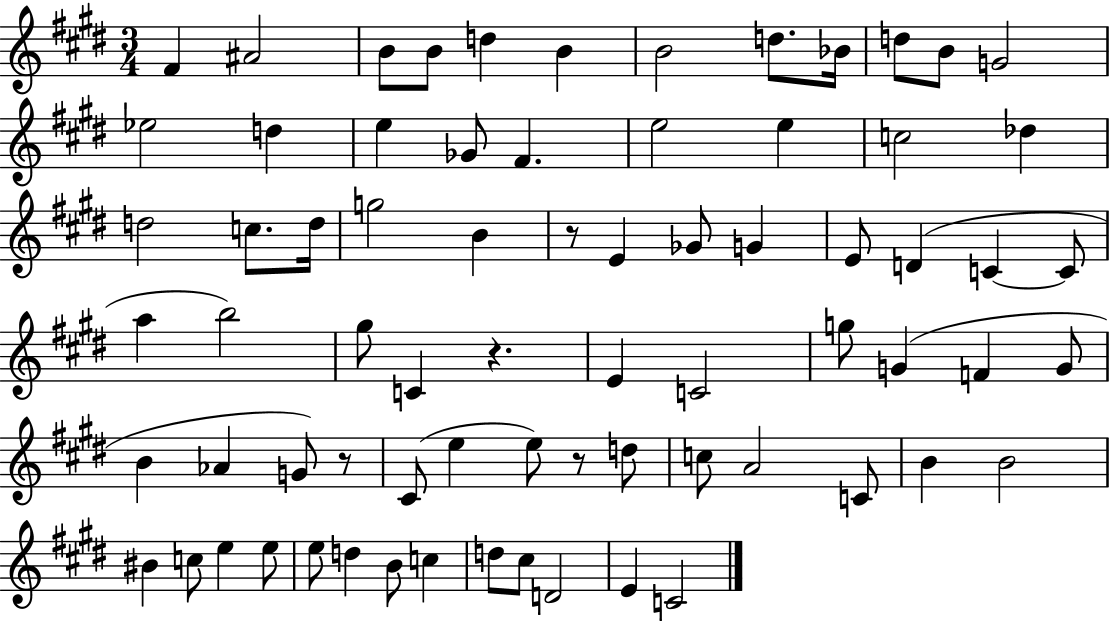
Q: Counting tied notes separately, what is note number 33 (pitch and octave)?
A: C4